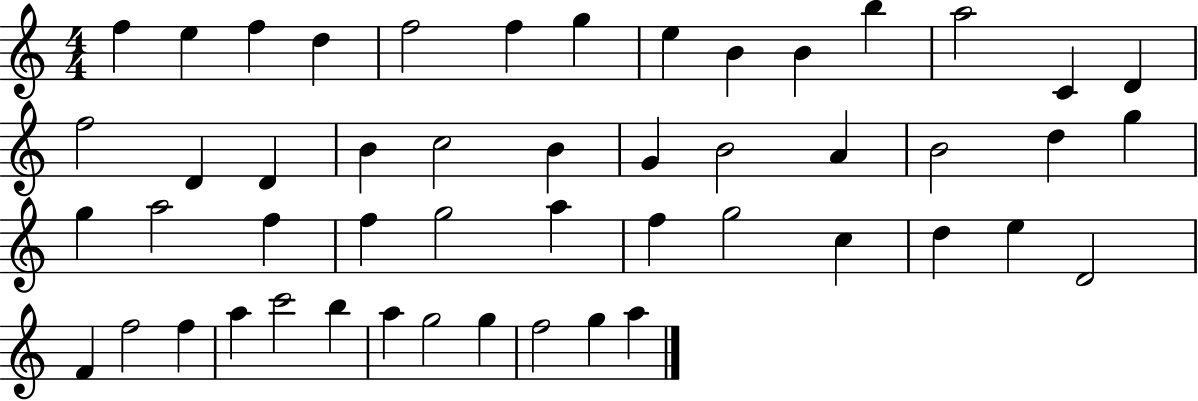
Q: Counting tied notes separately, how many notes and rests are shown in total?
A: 50